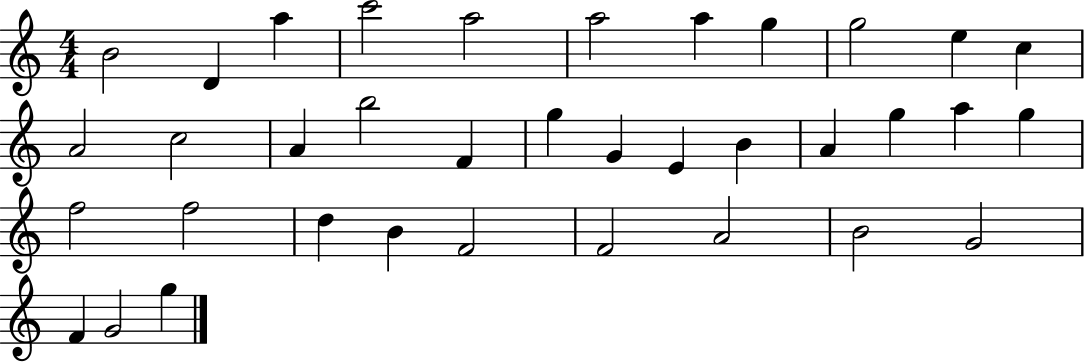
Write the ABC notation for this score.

X:1
T:
M:4/4
L:1/8
K:C
B4 D2 a2 | c'4 a4 | a4 a2 g2 | g4 e2 c2 |
A4 c4 | A2 b4 F2 | g2 G2 E2 B2 | A2 g2 a2 g2 |
f4 f4 | d2 B2 F4 | F4 A4 | B4 G4 |
F2 G4 g2 |]